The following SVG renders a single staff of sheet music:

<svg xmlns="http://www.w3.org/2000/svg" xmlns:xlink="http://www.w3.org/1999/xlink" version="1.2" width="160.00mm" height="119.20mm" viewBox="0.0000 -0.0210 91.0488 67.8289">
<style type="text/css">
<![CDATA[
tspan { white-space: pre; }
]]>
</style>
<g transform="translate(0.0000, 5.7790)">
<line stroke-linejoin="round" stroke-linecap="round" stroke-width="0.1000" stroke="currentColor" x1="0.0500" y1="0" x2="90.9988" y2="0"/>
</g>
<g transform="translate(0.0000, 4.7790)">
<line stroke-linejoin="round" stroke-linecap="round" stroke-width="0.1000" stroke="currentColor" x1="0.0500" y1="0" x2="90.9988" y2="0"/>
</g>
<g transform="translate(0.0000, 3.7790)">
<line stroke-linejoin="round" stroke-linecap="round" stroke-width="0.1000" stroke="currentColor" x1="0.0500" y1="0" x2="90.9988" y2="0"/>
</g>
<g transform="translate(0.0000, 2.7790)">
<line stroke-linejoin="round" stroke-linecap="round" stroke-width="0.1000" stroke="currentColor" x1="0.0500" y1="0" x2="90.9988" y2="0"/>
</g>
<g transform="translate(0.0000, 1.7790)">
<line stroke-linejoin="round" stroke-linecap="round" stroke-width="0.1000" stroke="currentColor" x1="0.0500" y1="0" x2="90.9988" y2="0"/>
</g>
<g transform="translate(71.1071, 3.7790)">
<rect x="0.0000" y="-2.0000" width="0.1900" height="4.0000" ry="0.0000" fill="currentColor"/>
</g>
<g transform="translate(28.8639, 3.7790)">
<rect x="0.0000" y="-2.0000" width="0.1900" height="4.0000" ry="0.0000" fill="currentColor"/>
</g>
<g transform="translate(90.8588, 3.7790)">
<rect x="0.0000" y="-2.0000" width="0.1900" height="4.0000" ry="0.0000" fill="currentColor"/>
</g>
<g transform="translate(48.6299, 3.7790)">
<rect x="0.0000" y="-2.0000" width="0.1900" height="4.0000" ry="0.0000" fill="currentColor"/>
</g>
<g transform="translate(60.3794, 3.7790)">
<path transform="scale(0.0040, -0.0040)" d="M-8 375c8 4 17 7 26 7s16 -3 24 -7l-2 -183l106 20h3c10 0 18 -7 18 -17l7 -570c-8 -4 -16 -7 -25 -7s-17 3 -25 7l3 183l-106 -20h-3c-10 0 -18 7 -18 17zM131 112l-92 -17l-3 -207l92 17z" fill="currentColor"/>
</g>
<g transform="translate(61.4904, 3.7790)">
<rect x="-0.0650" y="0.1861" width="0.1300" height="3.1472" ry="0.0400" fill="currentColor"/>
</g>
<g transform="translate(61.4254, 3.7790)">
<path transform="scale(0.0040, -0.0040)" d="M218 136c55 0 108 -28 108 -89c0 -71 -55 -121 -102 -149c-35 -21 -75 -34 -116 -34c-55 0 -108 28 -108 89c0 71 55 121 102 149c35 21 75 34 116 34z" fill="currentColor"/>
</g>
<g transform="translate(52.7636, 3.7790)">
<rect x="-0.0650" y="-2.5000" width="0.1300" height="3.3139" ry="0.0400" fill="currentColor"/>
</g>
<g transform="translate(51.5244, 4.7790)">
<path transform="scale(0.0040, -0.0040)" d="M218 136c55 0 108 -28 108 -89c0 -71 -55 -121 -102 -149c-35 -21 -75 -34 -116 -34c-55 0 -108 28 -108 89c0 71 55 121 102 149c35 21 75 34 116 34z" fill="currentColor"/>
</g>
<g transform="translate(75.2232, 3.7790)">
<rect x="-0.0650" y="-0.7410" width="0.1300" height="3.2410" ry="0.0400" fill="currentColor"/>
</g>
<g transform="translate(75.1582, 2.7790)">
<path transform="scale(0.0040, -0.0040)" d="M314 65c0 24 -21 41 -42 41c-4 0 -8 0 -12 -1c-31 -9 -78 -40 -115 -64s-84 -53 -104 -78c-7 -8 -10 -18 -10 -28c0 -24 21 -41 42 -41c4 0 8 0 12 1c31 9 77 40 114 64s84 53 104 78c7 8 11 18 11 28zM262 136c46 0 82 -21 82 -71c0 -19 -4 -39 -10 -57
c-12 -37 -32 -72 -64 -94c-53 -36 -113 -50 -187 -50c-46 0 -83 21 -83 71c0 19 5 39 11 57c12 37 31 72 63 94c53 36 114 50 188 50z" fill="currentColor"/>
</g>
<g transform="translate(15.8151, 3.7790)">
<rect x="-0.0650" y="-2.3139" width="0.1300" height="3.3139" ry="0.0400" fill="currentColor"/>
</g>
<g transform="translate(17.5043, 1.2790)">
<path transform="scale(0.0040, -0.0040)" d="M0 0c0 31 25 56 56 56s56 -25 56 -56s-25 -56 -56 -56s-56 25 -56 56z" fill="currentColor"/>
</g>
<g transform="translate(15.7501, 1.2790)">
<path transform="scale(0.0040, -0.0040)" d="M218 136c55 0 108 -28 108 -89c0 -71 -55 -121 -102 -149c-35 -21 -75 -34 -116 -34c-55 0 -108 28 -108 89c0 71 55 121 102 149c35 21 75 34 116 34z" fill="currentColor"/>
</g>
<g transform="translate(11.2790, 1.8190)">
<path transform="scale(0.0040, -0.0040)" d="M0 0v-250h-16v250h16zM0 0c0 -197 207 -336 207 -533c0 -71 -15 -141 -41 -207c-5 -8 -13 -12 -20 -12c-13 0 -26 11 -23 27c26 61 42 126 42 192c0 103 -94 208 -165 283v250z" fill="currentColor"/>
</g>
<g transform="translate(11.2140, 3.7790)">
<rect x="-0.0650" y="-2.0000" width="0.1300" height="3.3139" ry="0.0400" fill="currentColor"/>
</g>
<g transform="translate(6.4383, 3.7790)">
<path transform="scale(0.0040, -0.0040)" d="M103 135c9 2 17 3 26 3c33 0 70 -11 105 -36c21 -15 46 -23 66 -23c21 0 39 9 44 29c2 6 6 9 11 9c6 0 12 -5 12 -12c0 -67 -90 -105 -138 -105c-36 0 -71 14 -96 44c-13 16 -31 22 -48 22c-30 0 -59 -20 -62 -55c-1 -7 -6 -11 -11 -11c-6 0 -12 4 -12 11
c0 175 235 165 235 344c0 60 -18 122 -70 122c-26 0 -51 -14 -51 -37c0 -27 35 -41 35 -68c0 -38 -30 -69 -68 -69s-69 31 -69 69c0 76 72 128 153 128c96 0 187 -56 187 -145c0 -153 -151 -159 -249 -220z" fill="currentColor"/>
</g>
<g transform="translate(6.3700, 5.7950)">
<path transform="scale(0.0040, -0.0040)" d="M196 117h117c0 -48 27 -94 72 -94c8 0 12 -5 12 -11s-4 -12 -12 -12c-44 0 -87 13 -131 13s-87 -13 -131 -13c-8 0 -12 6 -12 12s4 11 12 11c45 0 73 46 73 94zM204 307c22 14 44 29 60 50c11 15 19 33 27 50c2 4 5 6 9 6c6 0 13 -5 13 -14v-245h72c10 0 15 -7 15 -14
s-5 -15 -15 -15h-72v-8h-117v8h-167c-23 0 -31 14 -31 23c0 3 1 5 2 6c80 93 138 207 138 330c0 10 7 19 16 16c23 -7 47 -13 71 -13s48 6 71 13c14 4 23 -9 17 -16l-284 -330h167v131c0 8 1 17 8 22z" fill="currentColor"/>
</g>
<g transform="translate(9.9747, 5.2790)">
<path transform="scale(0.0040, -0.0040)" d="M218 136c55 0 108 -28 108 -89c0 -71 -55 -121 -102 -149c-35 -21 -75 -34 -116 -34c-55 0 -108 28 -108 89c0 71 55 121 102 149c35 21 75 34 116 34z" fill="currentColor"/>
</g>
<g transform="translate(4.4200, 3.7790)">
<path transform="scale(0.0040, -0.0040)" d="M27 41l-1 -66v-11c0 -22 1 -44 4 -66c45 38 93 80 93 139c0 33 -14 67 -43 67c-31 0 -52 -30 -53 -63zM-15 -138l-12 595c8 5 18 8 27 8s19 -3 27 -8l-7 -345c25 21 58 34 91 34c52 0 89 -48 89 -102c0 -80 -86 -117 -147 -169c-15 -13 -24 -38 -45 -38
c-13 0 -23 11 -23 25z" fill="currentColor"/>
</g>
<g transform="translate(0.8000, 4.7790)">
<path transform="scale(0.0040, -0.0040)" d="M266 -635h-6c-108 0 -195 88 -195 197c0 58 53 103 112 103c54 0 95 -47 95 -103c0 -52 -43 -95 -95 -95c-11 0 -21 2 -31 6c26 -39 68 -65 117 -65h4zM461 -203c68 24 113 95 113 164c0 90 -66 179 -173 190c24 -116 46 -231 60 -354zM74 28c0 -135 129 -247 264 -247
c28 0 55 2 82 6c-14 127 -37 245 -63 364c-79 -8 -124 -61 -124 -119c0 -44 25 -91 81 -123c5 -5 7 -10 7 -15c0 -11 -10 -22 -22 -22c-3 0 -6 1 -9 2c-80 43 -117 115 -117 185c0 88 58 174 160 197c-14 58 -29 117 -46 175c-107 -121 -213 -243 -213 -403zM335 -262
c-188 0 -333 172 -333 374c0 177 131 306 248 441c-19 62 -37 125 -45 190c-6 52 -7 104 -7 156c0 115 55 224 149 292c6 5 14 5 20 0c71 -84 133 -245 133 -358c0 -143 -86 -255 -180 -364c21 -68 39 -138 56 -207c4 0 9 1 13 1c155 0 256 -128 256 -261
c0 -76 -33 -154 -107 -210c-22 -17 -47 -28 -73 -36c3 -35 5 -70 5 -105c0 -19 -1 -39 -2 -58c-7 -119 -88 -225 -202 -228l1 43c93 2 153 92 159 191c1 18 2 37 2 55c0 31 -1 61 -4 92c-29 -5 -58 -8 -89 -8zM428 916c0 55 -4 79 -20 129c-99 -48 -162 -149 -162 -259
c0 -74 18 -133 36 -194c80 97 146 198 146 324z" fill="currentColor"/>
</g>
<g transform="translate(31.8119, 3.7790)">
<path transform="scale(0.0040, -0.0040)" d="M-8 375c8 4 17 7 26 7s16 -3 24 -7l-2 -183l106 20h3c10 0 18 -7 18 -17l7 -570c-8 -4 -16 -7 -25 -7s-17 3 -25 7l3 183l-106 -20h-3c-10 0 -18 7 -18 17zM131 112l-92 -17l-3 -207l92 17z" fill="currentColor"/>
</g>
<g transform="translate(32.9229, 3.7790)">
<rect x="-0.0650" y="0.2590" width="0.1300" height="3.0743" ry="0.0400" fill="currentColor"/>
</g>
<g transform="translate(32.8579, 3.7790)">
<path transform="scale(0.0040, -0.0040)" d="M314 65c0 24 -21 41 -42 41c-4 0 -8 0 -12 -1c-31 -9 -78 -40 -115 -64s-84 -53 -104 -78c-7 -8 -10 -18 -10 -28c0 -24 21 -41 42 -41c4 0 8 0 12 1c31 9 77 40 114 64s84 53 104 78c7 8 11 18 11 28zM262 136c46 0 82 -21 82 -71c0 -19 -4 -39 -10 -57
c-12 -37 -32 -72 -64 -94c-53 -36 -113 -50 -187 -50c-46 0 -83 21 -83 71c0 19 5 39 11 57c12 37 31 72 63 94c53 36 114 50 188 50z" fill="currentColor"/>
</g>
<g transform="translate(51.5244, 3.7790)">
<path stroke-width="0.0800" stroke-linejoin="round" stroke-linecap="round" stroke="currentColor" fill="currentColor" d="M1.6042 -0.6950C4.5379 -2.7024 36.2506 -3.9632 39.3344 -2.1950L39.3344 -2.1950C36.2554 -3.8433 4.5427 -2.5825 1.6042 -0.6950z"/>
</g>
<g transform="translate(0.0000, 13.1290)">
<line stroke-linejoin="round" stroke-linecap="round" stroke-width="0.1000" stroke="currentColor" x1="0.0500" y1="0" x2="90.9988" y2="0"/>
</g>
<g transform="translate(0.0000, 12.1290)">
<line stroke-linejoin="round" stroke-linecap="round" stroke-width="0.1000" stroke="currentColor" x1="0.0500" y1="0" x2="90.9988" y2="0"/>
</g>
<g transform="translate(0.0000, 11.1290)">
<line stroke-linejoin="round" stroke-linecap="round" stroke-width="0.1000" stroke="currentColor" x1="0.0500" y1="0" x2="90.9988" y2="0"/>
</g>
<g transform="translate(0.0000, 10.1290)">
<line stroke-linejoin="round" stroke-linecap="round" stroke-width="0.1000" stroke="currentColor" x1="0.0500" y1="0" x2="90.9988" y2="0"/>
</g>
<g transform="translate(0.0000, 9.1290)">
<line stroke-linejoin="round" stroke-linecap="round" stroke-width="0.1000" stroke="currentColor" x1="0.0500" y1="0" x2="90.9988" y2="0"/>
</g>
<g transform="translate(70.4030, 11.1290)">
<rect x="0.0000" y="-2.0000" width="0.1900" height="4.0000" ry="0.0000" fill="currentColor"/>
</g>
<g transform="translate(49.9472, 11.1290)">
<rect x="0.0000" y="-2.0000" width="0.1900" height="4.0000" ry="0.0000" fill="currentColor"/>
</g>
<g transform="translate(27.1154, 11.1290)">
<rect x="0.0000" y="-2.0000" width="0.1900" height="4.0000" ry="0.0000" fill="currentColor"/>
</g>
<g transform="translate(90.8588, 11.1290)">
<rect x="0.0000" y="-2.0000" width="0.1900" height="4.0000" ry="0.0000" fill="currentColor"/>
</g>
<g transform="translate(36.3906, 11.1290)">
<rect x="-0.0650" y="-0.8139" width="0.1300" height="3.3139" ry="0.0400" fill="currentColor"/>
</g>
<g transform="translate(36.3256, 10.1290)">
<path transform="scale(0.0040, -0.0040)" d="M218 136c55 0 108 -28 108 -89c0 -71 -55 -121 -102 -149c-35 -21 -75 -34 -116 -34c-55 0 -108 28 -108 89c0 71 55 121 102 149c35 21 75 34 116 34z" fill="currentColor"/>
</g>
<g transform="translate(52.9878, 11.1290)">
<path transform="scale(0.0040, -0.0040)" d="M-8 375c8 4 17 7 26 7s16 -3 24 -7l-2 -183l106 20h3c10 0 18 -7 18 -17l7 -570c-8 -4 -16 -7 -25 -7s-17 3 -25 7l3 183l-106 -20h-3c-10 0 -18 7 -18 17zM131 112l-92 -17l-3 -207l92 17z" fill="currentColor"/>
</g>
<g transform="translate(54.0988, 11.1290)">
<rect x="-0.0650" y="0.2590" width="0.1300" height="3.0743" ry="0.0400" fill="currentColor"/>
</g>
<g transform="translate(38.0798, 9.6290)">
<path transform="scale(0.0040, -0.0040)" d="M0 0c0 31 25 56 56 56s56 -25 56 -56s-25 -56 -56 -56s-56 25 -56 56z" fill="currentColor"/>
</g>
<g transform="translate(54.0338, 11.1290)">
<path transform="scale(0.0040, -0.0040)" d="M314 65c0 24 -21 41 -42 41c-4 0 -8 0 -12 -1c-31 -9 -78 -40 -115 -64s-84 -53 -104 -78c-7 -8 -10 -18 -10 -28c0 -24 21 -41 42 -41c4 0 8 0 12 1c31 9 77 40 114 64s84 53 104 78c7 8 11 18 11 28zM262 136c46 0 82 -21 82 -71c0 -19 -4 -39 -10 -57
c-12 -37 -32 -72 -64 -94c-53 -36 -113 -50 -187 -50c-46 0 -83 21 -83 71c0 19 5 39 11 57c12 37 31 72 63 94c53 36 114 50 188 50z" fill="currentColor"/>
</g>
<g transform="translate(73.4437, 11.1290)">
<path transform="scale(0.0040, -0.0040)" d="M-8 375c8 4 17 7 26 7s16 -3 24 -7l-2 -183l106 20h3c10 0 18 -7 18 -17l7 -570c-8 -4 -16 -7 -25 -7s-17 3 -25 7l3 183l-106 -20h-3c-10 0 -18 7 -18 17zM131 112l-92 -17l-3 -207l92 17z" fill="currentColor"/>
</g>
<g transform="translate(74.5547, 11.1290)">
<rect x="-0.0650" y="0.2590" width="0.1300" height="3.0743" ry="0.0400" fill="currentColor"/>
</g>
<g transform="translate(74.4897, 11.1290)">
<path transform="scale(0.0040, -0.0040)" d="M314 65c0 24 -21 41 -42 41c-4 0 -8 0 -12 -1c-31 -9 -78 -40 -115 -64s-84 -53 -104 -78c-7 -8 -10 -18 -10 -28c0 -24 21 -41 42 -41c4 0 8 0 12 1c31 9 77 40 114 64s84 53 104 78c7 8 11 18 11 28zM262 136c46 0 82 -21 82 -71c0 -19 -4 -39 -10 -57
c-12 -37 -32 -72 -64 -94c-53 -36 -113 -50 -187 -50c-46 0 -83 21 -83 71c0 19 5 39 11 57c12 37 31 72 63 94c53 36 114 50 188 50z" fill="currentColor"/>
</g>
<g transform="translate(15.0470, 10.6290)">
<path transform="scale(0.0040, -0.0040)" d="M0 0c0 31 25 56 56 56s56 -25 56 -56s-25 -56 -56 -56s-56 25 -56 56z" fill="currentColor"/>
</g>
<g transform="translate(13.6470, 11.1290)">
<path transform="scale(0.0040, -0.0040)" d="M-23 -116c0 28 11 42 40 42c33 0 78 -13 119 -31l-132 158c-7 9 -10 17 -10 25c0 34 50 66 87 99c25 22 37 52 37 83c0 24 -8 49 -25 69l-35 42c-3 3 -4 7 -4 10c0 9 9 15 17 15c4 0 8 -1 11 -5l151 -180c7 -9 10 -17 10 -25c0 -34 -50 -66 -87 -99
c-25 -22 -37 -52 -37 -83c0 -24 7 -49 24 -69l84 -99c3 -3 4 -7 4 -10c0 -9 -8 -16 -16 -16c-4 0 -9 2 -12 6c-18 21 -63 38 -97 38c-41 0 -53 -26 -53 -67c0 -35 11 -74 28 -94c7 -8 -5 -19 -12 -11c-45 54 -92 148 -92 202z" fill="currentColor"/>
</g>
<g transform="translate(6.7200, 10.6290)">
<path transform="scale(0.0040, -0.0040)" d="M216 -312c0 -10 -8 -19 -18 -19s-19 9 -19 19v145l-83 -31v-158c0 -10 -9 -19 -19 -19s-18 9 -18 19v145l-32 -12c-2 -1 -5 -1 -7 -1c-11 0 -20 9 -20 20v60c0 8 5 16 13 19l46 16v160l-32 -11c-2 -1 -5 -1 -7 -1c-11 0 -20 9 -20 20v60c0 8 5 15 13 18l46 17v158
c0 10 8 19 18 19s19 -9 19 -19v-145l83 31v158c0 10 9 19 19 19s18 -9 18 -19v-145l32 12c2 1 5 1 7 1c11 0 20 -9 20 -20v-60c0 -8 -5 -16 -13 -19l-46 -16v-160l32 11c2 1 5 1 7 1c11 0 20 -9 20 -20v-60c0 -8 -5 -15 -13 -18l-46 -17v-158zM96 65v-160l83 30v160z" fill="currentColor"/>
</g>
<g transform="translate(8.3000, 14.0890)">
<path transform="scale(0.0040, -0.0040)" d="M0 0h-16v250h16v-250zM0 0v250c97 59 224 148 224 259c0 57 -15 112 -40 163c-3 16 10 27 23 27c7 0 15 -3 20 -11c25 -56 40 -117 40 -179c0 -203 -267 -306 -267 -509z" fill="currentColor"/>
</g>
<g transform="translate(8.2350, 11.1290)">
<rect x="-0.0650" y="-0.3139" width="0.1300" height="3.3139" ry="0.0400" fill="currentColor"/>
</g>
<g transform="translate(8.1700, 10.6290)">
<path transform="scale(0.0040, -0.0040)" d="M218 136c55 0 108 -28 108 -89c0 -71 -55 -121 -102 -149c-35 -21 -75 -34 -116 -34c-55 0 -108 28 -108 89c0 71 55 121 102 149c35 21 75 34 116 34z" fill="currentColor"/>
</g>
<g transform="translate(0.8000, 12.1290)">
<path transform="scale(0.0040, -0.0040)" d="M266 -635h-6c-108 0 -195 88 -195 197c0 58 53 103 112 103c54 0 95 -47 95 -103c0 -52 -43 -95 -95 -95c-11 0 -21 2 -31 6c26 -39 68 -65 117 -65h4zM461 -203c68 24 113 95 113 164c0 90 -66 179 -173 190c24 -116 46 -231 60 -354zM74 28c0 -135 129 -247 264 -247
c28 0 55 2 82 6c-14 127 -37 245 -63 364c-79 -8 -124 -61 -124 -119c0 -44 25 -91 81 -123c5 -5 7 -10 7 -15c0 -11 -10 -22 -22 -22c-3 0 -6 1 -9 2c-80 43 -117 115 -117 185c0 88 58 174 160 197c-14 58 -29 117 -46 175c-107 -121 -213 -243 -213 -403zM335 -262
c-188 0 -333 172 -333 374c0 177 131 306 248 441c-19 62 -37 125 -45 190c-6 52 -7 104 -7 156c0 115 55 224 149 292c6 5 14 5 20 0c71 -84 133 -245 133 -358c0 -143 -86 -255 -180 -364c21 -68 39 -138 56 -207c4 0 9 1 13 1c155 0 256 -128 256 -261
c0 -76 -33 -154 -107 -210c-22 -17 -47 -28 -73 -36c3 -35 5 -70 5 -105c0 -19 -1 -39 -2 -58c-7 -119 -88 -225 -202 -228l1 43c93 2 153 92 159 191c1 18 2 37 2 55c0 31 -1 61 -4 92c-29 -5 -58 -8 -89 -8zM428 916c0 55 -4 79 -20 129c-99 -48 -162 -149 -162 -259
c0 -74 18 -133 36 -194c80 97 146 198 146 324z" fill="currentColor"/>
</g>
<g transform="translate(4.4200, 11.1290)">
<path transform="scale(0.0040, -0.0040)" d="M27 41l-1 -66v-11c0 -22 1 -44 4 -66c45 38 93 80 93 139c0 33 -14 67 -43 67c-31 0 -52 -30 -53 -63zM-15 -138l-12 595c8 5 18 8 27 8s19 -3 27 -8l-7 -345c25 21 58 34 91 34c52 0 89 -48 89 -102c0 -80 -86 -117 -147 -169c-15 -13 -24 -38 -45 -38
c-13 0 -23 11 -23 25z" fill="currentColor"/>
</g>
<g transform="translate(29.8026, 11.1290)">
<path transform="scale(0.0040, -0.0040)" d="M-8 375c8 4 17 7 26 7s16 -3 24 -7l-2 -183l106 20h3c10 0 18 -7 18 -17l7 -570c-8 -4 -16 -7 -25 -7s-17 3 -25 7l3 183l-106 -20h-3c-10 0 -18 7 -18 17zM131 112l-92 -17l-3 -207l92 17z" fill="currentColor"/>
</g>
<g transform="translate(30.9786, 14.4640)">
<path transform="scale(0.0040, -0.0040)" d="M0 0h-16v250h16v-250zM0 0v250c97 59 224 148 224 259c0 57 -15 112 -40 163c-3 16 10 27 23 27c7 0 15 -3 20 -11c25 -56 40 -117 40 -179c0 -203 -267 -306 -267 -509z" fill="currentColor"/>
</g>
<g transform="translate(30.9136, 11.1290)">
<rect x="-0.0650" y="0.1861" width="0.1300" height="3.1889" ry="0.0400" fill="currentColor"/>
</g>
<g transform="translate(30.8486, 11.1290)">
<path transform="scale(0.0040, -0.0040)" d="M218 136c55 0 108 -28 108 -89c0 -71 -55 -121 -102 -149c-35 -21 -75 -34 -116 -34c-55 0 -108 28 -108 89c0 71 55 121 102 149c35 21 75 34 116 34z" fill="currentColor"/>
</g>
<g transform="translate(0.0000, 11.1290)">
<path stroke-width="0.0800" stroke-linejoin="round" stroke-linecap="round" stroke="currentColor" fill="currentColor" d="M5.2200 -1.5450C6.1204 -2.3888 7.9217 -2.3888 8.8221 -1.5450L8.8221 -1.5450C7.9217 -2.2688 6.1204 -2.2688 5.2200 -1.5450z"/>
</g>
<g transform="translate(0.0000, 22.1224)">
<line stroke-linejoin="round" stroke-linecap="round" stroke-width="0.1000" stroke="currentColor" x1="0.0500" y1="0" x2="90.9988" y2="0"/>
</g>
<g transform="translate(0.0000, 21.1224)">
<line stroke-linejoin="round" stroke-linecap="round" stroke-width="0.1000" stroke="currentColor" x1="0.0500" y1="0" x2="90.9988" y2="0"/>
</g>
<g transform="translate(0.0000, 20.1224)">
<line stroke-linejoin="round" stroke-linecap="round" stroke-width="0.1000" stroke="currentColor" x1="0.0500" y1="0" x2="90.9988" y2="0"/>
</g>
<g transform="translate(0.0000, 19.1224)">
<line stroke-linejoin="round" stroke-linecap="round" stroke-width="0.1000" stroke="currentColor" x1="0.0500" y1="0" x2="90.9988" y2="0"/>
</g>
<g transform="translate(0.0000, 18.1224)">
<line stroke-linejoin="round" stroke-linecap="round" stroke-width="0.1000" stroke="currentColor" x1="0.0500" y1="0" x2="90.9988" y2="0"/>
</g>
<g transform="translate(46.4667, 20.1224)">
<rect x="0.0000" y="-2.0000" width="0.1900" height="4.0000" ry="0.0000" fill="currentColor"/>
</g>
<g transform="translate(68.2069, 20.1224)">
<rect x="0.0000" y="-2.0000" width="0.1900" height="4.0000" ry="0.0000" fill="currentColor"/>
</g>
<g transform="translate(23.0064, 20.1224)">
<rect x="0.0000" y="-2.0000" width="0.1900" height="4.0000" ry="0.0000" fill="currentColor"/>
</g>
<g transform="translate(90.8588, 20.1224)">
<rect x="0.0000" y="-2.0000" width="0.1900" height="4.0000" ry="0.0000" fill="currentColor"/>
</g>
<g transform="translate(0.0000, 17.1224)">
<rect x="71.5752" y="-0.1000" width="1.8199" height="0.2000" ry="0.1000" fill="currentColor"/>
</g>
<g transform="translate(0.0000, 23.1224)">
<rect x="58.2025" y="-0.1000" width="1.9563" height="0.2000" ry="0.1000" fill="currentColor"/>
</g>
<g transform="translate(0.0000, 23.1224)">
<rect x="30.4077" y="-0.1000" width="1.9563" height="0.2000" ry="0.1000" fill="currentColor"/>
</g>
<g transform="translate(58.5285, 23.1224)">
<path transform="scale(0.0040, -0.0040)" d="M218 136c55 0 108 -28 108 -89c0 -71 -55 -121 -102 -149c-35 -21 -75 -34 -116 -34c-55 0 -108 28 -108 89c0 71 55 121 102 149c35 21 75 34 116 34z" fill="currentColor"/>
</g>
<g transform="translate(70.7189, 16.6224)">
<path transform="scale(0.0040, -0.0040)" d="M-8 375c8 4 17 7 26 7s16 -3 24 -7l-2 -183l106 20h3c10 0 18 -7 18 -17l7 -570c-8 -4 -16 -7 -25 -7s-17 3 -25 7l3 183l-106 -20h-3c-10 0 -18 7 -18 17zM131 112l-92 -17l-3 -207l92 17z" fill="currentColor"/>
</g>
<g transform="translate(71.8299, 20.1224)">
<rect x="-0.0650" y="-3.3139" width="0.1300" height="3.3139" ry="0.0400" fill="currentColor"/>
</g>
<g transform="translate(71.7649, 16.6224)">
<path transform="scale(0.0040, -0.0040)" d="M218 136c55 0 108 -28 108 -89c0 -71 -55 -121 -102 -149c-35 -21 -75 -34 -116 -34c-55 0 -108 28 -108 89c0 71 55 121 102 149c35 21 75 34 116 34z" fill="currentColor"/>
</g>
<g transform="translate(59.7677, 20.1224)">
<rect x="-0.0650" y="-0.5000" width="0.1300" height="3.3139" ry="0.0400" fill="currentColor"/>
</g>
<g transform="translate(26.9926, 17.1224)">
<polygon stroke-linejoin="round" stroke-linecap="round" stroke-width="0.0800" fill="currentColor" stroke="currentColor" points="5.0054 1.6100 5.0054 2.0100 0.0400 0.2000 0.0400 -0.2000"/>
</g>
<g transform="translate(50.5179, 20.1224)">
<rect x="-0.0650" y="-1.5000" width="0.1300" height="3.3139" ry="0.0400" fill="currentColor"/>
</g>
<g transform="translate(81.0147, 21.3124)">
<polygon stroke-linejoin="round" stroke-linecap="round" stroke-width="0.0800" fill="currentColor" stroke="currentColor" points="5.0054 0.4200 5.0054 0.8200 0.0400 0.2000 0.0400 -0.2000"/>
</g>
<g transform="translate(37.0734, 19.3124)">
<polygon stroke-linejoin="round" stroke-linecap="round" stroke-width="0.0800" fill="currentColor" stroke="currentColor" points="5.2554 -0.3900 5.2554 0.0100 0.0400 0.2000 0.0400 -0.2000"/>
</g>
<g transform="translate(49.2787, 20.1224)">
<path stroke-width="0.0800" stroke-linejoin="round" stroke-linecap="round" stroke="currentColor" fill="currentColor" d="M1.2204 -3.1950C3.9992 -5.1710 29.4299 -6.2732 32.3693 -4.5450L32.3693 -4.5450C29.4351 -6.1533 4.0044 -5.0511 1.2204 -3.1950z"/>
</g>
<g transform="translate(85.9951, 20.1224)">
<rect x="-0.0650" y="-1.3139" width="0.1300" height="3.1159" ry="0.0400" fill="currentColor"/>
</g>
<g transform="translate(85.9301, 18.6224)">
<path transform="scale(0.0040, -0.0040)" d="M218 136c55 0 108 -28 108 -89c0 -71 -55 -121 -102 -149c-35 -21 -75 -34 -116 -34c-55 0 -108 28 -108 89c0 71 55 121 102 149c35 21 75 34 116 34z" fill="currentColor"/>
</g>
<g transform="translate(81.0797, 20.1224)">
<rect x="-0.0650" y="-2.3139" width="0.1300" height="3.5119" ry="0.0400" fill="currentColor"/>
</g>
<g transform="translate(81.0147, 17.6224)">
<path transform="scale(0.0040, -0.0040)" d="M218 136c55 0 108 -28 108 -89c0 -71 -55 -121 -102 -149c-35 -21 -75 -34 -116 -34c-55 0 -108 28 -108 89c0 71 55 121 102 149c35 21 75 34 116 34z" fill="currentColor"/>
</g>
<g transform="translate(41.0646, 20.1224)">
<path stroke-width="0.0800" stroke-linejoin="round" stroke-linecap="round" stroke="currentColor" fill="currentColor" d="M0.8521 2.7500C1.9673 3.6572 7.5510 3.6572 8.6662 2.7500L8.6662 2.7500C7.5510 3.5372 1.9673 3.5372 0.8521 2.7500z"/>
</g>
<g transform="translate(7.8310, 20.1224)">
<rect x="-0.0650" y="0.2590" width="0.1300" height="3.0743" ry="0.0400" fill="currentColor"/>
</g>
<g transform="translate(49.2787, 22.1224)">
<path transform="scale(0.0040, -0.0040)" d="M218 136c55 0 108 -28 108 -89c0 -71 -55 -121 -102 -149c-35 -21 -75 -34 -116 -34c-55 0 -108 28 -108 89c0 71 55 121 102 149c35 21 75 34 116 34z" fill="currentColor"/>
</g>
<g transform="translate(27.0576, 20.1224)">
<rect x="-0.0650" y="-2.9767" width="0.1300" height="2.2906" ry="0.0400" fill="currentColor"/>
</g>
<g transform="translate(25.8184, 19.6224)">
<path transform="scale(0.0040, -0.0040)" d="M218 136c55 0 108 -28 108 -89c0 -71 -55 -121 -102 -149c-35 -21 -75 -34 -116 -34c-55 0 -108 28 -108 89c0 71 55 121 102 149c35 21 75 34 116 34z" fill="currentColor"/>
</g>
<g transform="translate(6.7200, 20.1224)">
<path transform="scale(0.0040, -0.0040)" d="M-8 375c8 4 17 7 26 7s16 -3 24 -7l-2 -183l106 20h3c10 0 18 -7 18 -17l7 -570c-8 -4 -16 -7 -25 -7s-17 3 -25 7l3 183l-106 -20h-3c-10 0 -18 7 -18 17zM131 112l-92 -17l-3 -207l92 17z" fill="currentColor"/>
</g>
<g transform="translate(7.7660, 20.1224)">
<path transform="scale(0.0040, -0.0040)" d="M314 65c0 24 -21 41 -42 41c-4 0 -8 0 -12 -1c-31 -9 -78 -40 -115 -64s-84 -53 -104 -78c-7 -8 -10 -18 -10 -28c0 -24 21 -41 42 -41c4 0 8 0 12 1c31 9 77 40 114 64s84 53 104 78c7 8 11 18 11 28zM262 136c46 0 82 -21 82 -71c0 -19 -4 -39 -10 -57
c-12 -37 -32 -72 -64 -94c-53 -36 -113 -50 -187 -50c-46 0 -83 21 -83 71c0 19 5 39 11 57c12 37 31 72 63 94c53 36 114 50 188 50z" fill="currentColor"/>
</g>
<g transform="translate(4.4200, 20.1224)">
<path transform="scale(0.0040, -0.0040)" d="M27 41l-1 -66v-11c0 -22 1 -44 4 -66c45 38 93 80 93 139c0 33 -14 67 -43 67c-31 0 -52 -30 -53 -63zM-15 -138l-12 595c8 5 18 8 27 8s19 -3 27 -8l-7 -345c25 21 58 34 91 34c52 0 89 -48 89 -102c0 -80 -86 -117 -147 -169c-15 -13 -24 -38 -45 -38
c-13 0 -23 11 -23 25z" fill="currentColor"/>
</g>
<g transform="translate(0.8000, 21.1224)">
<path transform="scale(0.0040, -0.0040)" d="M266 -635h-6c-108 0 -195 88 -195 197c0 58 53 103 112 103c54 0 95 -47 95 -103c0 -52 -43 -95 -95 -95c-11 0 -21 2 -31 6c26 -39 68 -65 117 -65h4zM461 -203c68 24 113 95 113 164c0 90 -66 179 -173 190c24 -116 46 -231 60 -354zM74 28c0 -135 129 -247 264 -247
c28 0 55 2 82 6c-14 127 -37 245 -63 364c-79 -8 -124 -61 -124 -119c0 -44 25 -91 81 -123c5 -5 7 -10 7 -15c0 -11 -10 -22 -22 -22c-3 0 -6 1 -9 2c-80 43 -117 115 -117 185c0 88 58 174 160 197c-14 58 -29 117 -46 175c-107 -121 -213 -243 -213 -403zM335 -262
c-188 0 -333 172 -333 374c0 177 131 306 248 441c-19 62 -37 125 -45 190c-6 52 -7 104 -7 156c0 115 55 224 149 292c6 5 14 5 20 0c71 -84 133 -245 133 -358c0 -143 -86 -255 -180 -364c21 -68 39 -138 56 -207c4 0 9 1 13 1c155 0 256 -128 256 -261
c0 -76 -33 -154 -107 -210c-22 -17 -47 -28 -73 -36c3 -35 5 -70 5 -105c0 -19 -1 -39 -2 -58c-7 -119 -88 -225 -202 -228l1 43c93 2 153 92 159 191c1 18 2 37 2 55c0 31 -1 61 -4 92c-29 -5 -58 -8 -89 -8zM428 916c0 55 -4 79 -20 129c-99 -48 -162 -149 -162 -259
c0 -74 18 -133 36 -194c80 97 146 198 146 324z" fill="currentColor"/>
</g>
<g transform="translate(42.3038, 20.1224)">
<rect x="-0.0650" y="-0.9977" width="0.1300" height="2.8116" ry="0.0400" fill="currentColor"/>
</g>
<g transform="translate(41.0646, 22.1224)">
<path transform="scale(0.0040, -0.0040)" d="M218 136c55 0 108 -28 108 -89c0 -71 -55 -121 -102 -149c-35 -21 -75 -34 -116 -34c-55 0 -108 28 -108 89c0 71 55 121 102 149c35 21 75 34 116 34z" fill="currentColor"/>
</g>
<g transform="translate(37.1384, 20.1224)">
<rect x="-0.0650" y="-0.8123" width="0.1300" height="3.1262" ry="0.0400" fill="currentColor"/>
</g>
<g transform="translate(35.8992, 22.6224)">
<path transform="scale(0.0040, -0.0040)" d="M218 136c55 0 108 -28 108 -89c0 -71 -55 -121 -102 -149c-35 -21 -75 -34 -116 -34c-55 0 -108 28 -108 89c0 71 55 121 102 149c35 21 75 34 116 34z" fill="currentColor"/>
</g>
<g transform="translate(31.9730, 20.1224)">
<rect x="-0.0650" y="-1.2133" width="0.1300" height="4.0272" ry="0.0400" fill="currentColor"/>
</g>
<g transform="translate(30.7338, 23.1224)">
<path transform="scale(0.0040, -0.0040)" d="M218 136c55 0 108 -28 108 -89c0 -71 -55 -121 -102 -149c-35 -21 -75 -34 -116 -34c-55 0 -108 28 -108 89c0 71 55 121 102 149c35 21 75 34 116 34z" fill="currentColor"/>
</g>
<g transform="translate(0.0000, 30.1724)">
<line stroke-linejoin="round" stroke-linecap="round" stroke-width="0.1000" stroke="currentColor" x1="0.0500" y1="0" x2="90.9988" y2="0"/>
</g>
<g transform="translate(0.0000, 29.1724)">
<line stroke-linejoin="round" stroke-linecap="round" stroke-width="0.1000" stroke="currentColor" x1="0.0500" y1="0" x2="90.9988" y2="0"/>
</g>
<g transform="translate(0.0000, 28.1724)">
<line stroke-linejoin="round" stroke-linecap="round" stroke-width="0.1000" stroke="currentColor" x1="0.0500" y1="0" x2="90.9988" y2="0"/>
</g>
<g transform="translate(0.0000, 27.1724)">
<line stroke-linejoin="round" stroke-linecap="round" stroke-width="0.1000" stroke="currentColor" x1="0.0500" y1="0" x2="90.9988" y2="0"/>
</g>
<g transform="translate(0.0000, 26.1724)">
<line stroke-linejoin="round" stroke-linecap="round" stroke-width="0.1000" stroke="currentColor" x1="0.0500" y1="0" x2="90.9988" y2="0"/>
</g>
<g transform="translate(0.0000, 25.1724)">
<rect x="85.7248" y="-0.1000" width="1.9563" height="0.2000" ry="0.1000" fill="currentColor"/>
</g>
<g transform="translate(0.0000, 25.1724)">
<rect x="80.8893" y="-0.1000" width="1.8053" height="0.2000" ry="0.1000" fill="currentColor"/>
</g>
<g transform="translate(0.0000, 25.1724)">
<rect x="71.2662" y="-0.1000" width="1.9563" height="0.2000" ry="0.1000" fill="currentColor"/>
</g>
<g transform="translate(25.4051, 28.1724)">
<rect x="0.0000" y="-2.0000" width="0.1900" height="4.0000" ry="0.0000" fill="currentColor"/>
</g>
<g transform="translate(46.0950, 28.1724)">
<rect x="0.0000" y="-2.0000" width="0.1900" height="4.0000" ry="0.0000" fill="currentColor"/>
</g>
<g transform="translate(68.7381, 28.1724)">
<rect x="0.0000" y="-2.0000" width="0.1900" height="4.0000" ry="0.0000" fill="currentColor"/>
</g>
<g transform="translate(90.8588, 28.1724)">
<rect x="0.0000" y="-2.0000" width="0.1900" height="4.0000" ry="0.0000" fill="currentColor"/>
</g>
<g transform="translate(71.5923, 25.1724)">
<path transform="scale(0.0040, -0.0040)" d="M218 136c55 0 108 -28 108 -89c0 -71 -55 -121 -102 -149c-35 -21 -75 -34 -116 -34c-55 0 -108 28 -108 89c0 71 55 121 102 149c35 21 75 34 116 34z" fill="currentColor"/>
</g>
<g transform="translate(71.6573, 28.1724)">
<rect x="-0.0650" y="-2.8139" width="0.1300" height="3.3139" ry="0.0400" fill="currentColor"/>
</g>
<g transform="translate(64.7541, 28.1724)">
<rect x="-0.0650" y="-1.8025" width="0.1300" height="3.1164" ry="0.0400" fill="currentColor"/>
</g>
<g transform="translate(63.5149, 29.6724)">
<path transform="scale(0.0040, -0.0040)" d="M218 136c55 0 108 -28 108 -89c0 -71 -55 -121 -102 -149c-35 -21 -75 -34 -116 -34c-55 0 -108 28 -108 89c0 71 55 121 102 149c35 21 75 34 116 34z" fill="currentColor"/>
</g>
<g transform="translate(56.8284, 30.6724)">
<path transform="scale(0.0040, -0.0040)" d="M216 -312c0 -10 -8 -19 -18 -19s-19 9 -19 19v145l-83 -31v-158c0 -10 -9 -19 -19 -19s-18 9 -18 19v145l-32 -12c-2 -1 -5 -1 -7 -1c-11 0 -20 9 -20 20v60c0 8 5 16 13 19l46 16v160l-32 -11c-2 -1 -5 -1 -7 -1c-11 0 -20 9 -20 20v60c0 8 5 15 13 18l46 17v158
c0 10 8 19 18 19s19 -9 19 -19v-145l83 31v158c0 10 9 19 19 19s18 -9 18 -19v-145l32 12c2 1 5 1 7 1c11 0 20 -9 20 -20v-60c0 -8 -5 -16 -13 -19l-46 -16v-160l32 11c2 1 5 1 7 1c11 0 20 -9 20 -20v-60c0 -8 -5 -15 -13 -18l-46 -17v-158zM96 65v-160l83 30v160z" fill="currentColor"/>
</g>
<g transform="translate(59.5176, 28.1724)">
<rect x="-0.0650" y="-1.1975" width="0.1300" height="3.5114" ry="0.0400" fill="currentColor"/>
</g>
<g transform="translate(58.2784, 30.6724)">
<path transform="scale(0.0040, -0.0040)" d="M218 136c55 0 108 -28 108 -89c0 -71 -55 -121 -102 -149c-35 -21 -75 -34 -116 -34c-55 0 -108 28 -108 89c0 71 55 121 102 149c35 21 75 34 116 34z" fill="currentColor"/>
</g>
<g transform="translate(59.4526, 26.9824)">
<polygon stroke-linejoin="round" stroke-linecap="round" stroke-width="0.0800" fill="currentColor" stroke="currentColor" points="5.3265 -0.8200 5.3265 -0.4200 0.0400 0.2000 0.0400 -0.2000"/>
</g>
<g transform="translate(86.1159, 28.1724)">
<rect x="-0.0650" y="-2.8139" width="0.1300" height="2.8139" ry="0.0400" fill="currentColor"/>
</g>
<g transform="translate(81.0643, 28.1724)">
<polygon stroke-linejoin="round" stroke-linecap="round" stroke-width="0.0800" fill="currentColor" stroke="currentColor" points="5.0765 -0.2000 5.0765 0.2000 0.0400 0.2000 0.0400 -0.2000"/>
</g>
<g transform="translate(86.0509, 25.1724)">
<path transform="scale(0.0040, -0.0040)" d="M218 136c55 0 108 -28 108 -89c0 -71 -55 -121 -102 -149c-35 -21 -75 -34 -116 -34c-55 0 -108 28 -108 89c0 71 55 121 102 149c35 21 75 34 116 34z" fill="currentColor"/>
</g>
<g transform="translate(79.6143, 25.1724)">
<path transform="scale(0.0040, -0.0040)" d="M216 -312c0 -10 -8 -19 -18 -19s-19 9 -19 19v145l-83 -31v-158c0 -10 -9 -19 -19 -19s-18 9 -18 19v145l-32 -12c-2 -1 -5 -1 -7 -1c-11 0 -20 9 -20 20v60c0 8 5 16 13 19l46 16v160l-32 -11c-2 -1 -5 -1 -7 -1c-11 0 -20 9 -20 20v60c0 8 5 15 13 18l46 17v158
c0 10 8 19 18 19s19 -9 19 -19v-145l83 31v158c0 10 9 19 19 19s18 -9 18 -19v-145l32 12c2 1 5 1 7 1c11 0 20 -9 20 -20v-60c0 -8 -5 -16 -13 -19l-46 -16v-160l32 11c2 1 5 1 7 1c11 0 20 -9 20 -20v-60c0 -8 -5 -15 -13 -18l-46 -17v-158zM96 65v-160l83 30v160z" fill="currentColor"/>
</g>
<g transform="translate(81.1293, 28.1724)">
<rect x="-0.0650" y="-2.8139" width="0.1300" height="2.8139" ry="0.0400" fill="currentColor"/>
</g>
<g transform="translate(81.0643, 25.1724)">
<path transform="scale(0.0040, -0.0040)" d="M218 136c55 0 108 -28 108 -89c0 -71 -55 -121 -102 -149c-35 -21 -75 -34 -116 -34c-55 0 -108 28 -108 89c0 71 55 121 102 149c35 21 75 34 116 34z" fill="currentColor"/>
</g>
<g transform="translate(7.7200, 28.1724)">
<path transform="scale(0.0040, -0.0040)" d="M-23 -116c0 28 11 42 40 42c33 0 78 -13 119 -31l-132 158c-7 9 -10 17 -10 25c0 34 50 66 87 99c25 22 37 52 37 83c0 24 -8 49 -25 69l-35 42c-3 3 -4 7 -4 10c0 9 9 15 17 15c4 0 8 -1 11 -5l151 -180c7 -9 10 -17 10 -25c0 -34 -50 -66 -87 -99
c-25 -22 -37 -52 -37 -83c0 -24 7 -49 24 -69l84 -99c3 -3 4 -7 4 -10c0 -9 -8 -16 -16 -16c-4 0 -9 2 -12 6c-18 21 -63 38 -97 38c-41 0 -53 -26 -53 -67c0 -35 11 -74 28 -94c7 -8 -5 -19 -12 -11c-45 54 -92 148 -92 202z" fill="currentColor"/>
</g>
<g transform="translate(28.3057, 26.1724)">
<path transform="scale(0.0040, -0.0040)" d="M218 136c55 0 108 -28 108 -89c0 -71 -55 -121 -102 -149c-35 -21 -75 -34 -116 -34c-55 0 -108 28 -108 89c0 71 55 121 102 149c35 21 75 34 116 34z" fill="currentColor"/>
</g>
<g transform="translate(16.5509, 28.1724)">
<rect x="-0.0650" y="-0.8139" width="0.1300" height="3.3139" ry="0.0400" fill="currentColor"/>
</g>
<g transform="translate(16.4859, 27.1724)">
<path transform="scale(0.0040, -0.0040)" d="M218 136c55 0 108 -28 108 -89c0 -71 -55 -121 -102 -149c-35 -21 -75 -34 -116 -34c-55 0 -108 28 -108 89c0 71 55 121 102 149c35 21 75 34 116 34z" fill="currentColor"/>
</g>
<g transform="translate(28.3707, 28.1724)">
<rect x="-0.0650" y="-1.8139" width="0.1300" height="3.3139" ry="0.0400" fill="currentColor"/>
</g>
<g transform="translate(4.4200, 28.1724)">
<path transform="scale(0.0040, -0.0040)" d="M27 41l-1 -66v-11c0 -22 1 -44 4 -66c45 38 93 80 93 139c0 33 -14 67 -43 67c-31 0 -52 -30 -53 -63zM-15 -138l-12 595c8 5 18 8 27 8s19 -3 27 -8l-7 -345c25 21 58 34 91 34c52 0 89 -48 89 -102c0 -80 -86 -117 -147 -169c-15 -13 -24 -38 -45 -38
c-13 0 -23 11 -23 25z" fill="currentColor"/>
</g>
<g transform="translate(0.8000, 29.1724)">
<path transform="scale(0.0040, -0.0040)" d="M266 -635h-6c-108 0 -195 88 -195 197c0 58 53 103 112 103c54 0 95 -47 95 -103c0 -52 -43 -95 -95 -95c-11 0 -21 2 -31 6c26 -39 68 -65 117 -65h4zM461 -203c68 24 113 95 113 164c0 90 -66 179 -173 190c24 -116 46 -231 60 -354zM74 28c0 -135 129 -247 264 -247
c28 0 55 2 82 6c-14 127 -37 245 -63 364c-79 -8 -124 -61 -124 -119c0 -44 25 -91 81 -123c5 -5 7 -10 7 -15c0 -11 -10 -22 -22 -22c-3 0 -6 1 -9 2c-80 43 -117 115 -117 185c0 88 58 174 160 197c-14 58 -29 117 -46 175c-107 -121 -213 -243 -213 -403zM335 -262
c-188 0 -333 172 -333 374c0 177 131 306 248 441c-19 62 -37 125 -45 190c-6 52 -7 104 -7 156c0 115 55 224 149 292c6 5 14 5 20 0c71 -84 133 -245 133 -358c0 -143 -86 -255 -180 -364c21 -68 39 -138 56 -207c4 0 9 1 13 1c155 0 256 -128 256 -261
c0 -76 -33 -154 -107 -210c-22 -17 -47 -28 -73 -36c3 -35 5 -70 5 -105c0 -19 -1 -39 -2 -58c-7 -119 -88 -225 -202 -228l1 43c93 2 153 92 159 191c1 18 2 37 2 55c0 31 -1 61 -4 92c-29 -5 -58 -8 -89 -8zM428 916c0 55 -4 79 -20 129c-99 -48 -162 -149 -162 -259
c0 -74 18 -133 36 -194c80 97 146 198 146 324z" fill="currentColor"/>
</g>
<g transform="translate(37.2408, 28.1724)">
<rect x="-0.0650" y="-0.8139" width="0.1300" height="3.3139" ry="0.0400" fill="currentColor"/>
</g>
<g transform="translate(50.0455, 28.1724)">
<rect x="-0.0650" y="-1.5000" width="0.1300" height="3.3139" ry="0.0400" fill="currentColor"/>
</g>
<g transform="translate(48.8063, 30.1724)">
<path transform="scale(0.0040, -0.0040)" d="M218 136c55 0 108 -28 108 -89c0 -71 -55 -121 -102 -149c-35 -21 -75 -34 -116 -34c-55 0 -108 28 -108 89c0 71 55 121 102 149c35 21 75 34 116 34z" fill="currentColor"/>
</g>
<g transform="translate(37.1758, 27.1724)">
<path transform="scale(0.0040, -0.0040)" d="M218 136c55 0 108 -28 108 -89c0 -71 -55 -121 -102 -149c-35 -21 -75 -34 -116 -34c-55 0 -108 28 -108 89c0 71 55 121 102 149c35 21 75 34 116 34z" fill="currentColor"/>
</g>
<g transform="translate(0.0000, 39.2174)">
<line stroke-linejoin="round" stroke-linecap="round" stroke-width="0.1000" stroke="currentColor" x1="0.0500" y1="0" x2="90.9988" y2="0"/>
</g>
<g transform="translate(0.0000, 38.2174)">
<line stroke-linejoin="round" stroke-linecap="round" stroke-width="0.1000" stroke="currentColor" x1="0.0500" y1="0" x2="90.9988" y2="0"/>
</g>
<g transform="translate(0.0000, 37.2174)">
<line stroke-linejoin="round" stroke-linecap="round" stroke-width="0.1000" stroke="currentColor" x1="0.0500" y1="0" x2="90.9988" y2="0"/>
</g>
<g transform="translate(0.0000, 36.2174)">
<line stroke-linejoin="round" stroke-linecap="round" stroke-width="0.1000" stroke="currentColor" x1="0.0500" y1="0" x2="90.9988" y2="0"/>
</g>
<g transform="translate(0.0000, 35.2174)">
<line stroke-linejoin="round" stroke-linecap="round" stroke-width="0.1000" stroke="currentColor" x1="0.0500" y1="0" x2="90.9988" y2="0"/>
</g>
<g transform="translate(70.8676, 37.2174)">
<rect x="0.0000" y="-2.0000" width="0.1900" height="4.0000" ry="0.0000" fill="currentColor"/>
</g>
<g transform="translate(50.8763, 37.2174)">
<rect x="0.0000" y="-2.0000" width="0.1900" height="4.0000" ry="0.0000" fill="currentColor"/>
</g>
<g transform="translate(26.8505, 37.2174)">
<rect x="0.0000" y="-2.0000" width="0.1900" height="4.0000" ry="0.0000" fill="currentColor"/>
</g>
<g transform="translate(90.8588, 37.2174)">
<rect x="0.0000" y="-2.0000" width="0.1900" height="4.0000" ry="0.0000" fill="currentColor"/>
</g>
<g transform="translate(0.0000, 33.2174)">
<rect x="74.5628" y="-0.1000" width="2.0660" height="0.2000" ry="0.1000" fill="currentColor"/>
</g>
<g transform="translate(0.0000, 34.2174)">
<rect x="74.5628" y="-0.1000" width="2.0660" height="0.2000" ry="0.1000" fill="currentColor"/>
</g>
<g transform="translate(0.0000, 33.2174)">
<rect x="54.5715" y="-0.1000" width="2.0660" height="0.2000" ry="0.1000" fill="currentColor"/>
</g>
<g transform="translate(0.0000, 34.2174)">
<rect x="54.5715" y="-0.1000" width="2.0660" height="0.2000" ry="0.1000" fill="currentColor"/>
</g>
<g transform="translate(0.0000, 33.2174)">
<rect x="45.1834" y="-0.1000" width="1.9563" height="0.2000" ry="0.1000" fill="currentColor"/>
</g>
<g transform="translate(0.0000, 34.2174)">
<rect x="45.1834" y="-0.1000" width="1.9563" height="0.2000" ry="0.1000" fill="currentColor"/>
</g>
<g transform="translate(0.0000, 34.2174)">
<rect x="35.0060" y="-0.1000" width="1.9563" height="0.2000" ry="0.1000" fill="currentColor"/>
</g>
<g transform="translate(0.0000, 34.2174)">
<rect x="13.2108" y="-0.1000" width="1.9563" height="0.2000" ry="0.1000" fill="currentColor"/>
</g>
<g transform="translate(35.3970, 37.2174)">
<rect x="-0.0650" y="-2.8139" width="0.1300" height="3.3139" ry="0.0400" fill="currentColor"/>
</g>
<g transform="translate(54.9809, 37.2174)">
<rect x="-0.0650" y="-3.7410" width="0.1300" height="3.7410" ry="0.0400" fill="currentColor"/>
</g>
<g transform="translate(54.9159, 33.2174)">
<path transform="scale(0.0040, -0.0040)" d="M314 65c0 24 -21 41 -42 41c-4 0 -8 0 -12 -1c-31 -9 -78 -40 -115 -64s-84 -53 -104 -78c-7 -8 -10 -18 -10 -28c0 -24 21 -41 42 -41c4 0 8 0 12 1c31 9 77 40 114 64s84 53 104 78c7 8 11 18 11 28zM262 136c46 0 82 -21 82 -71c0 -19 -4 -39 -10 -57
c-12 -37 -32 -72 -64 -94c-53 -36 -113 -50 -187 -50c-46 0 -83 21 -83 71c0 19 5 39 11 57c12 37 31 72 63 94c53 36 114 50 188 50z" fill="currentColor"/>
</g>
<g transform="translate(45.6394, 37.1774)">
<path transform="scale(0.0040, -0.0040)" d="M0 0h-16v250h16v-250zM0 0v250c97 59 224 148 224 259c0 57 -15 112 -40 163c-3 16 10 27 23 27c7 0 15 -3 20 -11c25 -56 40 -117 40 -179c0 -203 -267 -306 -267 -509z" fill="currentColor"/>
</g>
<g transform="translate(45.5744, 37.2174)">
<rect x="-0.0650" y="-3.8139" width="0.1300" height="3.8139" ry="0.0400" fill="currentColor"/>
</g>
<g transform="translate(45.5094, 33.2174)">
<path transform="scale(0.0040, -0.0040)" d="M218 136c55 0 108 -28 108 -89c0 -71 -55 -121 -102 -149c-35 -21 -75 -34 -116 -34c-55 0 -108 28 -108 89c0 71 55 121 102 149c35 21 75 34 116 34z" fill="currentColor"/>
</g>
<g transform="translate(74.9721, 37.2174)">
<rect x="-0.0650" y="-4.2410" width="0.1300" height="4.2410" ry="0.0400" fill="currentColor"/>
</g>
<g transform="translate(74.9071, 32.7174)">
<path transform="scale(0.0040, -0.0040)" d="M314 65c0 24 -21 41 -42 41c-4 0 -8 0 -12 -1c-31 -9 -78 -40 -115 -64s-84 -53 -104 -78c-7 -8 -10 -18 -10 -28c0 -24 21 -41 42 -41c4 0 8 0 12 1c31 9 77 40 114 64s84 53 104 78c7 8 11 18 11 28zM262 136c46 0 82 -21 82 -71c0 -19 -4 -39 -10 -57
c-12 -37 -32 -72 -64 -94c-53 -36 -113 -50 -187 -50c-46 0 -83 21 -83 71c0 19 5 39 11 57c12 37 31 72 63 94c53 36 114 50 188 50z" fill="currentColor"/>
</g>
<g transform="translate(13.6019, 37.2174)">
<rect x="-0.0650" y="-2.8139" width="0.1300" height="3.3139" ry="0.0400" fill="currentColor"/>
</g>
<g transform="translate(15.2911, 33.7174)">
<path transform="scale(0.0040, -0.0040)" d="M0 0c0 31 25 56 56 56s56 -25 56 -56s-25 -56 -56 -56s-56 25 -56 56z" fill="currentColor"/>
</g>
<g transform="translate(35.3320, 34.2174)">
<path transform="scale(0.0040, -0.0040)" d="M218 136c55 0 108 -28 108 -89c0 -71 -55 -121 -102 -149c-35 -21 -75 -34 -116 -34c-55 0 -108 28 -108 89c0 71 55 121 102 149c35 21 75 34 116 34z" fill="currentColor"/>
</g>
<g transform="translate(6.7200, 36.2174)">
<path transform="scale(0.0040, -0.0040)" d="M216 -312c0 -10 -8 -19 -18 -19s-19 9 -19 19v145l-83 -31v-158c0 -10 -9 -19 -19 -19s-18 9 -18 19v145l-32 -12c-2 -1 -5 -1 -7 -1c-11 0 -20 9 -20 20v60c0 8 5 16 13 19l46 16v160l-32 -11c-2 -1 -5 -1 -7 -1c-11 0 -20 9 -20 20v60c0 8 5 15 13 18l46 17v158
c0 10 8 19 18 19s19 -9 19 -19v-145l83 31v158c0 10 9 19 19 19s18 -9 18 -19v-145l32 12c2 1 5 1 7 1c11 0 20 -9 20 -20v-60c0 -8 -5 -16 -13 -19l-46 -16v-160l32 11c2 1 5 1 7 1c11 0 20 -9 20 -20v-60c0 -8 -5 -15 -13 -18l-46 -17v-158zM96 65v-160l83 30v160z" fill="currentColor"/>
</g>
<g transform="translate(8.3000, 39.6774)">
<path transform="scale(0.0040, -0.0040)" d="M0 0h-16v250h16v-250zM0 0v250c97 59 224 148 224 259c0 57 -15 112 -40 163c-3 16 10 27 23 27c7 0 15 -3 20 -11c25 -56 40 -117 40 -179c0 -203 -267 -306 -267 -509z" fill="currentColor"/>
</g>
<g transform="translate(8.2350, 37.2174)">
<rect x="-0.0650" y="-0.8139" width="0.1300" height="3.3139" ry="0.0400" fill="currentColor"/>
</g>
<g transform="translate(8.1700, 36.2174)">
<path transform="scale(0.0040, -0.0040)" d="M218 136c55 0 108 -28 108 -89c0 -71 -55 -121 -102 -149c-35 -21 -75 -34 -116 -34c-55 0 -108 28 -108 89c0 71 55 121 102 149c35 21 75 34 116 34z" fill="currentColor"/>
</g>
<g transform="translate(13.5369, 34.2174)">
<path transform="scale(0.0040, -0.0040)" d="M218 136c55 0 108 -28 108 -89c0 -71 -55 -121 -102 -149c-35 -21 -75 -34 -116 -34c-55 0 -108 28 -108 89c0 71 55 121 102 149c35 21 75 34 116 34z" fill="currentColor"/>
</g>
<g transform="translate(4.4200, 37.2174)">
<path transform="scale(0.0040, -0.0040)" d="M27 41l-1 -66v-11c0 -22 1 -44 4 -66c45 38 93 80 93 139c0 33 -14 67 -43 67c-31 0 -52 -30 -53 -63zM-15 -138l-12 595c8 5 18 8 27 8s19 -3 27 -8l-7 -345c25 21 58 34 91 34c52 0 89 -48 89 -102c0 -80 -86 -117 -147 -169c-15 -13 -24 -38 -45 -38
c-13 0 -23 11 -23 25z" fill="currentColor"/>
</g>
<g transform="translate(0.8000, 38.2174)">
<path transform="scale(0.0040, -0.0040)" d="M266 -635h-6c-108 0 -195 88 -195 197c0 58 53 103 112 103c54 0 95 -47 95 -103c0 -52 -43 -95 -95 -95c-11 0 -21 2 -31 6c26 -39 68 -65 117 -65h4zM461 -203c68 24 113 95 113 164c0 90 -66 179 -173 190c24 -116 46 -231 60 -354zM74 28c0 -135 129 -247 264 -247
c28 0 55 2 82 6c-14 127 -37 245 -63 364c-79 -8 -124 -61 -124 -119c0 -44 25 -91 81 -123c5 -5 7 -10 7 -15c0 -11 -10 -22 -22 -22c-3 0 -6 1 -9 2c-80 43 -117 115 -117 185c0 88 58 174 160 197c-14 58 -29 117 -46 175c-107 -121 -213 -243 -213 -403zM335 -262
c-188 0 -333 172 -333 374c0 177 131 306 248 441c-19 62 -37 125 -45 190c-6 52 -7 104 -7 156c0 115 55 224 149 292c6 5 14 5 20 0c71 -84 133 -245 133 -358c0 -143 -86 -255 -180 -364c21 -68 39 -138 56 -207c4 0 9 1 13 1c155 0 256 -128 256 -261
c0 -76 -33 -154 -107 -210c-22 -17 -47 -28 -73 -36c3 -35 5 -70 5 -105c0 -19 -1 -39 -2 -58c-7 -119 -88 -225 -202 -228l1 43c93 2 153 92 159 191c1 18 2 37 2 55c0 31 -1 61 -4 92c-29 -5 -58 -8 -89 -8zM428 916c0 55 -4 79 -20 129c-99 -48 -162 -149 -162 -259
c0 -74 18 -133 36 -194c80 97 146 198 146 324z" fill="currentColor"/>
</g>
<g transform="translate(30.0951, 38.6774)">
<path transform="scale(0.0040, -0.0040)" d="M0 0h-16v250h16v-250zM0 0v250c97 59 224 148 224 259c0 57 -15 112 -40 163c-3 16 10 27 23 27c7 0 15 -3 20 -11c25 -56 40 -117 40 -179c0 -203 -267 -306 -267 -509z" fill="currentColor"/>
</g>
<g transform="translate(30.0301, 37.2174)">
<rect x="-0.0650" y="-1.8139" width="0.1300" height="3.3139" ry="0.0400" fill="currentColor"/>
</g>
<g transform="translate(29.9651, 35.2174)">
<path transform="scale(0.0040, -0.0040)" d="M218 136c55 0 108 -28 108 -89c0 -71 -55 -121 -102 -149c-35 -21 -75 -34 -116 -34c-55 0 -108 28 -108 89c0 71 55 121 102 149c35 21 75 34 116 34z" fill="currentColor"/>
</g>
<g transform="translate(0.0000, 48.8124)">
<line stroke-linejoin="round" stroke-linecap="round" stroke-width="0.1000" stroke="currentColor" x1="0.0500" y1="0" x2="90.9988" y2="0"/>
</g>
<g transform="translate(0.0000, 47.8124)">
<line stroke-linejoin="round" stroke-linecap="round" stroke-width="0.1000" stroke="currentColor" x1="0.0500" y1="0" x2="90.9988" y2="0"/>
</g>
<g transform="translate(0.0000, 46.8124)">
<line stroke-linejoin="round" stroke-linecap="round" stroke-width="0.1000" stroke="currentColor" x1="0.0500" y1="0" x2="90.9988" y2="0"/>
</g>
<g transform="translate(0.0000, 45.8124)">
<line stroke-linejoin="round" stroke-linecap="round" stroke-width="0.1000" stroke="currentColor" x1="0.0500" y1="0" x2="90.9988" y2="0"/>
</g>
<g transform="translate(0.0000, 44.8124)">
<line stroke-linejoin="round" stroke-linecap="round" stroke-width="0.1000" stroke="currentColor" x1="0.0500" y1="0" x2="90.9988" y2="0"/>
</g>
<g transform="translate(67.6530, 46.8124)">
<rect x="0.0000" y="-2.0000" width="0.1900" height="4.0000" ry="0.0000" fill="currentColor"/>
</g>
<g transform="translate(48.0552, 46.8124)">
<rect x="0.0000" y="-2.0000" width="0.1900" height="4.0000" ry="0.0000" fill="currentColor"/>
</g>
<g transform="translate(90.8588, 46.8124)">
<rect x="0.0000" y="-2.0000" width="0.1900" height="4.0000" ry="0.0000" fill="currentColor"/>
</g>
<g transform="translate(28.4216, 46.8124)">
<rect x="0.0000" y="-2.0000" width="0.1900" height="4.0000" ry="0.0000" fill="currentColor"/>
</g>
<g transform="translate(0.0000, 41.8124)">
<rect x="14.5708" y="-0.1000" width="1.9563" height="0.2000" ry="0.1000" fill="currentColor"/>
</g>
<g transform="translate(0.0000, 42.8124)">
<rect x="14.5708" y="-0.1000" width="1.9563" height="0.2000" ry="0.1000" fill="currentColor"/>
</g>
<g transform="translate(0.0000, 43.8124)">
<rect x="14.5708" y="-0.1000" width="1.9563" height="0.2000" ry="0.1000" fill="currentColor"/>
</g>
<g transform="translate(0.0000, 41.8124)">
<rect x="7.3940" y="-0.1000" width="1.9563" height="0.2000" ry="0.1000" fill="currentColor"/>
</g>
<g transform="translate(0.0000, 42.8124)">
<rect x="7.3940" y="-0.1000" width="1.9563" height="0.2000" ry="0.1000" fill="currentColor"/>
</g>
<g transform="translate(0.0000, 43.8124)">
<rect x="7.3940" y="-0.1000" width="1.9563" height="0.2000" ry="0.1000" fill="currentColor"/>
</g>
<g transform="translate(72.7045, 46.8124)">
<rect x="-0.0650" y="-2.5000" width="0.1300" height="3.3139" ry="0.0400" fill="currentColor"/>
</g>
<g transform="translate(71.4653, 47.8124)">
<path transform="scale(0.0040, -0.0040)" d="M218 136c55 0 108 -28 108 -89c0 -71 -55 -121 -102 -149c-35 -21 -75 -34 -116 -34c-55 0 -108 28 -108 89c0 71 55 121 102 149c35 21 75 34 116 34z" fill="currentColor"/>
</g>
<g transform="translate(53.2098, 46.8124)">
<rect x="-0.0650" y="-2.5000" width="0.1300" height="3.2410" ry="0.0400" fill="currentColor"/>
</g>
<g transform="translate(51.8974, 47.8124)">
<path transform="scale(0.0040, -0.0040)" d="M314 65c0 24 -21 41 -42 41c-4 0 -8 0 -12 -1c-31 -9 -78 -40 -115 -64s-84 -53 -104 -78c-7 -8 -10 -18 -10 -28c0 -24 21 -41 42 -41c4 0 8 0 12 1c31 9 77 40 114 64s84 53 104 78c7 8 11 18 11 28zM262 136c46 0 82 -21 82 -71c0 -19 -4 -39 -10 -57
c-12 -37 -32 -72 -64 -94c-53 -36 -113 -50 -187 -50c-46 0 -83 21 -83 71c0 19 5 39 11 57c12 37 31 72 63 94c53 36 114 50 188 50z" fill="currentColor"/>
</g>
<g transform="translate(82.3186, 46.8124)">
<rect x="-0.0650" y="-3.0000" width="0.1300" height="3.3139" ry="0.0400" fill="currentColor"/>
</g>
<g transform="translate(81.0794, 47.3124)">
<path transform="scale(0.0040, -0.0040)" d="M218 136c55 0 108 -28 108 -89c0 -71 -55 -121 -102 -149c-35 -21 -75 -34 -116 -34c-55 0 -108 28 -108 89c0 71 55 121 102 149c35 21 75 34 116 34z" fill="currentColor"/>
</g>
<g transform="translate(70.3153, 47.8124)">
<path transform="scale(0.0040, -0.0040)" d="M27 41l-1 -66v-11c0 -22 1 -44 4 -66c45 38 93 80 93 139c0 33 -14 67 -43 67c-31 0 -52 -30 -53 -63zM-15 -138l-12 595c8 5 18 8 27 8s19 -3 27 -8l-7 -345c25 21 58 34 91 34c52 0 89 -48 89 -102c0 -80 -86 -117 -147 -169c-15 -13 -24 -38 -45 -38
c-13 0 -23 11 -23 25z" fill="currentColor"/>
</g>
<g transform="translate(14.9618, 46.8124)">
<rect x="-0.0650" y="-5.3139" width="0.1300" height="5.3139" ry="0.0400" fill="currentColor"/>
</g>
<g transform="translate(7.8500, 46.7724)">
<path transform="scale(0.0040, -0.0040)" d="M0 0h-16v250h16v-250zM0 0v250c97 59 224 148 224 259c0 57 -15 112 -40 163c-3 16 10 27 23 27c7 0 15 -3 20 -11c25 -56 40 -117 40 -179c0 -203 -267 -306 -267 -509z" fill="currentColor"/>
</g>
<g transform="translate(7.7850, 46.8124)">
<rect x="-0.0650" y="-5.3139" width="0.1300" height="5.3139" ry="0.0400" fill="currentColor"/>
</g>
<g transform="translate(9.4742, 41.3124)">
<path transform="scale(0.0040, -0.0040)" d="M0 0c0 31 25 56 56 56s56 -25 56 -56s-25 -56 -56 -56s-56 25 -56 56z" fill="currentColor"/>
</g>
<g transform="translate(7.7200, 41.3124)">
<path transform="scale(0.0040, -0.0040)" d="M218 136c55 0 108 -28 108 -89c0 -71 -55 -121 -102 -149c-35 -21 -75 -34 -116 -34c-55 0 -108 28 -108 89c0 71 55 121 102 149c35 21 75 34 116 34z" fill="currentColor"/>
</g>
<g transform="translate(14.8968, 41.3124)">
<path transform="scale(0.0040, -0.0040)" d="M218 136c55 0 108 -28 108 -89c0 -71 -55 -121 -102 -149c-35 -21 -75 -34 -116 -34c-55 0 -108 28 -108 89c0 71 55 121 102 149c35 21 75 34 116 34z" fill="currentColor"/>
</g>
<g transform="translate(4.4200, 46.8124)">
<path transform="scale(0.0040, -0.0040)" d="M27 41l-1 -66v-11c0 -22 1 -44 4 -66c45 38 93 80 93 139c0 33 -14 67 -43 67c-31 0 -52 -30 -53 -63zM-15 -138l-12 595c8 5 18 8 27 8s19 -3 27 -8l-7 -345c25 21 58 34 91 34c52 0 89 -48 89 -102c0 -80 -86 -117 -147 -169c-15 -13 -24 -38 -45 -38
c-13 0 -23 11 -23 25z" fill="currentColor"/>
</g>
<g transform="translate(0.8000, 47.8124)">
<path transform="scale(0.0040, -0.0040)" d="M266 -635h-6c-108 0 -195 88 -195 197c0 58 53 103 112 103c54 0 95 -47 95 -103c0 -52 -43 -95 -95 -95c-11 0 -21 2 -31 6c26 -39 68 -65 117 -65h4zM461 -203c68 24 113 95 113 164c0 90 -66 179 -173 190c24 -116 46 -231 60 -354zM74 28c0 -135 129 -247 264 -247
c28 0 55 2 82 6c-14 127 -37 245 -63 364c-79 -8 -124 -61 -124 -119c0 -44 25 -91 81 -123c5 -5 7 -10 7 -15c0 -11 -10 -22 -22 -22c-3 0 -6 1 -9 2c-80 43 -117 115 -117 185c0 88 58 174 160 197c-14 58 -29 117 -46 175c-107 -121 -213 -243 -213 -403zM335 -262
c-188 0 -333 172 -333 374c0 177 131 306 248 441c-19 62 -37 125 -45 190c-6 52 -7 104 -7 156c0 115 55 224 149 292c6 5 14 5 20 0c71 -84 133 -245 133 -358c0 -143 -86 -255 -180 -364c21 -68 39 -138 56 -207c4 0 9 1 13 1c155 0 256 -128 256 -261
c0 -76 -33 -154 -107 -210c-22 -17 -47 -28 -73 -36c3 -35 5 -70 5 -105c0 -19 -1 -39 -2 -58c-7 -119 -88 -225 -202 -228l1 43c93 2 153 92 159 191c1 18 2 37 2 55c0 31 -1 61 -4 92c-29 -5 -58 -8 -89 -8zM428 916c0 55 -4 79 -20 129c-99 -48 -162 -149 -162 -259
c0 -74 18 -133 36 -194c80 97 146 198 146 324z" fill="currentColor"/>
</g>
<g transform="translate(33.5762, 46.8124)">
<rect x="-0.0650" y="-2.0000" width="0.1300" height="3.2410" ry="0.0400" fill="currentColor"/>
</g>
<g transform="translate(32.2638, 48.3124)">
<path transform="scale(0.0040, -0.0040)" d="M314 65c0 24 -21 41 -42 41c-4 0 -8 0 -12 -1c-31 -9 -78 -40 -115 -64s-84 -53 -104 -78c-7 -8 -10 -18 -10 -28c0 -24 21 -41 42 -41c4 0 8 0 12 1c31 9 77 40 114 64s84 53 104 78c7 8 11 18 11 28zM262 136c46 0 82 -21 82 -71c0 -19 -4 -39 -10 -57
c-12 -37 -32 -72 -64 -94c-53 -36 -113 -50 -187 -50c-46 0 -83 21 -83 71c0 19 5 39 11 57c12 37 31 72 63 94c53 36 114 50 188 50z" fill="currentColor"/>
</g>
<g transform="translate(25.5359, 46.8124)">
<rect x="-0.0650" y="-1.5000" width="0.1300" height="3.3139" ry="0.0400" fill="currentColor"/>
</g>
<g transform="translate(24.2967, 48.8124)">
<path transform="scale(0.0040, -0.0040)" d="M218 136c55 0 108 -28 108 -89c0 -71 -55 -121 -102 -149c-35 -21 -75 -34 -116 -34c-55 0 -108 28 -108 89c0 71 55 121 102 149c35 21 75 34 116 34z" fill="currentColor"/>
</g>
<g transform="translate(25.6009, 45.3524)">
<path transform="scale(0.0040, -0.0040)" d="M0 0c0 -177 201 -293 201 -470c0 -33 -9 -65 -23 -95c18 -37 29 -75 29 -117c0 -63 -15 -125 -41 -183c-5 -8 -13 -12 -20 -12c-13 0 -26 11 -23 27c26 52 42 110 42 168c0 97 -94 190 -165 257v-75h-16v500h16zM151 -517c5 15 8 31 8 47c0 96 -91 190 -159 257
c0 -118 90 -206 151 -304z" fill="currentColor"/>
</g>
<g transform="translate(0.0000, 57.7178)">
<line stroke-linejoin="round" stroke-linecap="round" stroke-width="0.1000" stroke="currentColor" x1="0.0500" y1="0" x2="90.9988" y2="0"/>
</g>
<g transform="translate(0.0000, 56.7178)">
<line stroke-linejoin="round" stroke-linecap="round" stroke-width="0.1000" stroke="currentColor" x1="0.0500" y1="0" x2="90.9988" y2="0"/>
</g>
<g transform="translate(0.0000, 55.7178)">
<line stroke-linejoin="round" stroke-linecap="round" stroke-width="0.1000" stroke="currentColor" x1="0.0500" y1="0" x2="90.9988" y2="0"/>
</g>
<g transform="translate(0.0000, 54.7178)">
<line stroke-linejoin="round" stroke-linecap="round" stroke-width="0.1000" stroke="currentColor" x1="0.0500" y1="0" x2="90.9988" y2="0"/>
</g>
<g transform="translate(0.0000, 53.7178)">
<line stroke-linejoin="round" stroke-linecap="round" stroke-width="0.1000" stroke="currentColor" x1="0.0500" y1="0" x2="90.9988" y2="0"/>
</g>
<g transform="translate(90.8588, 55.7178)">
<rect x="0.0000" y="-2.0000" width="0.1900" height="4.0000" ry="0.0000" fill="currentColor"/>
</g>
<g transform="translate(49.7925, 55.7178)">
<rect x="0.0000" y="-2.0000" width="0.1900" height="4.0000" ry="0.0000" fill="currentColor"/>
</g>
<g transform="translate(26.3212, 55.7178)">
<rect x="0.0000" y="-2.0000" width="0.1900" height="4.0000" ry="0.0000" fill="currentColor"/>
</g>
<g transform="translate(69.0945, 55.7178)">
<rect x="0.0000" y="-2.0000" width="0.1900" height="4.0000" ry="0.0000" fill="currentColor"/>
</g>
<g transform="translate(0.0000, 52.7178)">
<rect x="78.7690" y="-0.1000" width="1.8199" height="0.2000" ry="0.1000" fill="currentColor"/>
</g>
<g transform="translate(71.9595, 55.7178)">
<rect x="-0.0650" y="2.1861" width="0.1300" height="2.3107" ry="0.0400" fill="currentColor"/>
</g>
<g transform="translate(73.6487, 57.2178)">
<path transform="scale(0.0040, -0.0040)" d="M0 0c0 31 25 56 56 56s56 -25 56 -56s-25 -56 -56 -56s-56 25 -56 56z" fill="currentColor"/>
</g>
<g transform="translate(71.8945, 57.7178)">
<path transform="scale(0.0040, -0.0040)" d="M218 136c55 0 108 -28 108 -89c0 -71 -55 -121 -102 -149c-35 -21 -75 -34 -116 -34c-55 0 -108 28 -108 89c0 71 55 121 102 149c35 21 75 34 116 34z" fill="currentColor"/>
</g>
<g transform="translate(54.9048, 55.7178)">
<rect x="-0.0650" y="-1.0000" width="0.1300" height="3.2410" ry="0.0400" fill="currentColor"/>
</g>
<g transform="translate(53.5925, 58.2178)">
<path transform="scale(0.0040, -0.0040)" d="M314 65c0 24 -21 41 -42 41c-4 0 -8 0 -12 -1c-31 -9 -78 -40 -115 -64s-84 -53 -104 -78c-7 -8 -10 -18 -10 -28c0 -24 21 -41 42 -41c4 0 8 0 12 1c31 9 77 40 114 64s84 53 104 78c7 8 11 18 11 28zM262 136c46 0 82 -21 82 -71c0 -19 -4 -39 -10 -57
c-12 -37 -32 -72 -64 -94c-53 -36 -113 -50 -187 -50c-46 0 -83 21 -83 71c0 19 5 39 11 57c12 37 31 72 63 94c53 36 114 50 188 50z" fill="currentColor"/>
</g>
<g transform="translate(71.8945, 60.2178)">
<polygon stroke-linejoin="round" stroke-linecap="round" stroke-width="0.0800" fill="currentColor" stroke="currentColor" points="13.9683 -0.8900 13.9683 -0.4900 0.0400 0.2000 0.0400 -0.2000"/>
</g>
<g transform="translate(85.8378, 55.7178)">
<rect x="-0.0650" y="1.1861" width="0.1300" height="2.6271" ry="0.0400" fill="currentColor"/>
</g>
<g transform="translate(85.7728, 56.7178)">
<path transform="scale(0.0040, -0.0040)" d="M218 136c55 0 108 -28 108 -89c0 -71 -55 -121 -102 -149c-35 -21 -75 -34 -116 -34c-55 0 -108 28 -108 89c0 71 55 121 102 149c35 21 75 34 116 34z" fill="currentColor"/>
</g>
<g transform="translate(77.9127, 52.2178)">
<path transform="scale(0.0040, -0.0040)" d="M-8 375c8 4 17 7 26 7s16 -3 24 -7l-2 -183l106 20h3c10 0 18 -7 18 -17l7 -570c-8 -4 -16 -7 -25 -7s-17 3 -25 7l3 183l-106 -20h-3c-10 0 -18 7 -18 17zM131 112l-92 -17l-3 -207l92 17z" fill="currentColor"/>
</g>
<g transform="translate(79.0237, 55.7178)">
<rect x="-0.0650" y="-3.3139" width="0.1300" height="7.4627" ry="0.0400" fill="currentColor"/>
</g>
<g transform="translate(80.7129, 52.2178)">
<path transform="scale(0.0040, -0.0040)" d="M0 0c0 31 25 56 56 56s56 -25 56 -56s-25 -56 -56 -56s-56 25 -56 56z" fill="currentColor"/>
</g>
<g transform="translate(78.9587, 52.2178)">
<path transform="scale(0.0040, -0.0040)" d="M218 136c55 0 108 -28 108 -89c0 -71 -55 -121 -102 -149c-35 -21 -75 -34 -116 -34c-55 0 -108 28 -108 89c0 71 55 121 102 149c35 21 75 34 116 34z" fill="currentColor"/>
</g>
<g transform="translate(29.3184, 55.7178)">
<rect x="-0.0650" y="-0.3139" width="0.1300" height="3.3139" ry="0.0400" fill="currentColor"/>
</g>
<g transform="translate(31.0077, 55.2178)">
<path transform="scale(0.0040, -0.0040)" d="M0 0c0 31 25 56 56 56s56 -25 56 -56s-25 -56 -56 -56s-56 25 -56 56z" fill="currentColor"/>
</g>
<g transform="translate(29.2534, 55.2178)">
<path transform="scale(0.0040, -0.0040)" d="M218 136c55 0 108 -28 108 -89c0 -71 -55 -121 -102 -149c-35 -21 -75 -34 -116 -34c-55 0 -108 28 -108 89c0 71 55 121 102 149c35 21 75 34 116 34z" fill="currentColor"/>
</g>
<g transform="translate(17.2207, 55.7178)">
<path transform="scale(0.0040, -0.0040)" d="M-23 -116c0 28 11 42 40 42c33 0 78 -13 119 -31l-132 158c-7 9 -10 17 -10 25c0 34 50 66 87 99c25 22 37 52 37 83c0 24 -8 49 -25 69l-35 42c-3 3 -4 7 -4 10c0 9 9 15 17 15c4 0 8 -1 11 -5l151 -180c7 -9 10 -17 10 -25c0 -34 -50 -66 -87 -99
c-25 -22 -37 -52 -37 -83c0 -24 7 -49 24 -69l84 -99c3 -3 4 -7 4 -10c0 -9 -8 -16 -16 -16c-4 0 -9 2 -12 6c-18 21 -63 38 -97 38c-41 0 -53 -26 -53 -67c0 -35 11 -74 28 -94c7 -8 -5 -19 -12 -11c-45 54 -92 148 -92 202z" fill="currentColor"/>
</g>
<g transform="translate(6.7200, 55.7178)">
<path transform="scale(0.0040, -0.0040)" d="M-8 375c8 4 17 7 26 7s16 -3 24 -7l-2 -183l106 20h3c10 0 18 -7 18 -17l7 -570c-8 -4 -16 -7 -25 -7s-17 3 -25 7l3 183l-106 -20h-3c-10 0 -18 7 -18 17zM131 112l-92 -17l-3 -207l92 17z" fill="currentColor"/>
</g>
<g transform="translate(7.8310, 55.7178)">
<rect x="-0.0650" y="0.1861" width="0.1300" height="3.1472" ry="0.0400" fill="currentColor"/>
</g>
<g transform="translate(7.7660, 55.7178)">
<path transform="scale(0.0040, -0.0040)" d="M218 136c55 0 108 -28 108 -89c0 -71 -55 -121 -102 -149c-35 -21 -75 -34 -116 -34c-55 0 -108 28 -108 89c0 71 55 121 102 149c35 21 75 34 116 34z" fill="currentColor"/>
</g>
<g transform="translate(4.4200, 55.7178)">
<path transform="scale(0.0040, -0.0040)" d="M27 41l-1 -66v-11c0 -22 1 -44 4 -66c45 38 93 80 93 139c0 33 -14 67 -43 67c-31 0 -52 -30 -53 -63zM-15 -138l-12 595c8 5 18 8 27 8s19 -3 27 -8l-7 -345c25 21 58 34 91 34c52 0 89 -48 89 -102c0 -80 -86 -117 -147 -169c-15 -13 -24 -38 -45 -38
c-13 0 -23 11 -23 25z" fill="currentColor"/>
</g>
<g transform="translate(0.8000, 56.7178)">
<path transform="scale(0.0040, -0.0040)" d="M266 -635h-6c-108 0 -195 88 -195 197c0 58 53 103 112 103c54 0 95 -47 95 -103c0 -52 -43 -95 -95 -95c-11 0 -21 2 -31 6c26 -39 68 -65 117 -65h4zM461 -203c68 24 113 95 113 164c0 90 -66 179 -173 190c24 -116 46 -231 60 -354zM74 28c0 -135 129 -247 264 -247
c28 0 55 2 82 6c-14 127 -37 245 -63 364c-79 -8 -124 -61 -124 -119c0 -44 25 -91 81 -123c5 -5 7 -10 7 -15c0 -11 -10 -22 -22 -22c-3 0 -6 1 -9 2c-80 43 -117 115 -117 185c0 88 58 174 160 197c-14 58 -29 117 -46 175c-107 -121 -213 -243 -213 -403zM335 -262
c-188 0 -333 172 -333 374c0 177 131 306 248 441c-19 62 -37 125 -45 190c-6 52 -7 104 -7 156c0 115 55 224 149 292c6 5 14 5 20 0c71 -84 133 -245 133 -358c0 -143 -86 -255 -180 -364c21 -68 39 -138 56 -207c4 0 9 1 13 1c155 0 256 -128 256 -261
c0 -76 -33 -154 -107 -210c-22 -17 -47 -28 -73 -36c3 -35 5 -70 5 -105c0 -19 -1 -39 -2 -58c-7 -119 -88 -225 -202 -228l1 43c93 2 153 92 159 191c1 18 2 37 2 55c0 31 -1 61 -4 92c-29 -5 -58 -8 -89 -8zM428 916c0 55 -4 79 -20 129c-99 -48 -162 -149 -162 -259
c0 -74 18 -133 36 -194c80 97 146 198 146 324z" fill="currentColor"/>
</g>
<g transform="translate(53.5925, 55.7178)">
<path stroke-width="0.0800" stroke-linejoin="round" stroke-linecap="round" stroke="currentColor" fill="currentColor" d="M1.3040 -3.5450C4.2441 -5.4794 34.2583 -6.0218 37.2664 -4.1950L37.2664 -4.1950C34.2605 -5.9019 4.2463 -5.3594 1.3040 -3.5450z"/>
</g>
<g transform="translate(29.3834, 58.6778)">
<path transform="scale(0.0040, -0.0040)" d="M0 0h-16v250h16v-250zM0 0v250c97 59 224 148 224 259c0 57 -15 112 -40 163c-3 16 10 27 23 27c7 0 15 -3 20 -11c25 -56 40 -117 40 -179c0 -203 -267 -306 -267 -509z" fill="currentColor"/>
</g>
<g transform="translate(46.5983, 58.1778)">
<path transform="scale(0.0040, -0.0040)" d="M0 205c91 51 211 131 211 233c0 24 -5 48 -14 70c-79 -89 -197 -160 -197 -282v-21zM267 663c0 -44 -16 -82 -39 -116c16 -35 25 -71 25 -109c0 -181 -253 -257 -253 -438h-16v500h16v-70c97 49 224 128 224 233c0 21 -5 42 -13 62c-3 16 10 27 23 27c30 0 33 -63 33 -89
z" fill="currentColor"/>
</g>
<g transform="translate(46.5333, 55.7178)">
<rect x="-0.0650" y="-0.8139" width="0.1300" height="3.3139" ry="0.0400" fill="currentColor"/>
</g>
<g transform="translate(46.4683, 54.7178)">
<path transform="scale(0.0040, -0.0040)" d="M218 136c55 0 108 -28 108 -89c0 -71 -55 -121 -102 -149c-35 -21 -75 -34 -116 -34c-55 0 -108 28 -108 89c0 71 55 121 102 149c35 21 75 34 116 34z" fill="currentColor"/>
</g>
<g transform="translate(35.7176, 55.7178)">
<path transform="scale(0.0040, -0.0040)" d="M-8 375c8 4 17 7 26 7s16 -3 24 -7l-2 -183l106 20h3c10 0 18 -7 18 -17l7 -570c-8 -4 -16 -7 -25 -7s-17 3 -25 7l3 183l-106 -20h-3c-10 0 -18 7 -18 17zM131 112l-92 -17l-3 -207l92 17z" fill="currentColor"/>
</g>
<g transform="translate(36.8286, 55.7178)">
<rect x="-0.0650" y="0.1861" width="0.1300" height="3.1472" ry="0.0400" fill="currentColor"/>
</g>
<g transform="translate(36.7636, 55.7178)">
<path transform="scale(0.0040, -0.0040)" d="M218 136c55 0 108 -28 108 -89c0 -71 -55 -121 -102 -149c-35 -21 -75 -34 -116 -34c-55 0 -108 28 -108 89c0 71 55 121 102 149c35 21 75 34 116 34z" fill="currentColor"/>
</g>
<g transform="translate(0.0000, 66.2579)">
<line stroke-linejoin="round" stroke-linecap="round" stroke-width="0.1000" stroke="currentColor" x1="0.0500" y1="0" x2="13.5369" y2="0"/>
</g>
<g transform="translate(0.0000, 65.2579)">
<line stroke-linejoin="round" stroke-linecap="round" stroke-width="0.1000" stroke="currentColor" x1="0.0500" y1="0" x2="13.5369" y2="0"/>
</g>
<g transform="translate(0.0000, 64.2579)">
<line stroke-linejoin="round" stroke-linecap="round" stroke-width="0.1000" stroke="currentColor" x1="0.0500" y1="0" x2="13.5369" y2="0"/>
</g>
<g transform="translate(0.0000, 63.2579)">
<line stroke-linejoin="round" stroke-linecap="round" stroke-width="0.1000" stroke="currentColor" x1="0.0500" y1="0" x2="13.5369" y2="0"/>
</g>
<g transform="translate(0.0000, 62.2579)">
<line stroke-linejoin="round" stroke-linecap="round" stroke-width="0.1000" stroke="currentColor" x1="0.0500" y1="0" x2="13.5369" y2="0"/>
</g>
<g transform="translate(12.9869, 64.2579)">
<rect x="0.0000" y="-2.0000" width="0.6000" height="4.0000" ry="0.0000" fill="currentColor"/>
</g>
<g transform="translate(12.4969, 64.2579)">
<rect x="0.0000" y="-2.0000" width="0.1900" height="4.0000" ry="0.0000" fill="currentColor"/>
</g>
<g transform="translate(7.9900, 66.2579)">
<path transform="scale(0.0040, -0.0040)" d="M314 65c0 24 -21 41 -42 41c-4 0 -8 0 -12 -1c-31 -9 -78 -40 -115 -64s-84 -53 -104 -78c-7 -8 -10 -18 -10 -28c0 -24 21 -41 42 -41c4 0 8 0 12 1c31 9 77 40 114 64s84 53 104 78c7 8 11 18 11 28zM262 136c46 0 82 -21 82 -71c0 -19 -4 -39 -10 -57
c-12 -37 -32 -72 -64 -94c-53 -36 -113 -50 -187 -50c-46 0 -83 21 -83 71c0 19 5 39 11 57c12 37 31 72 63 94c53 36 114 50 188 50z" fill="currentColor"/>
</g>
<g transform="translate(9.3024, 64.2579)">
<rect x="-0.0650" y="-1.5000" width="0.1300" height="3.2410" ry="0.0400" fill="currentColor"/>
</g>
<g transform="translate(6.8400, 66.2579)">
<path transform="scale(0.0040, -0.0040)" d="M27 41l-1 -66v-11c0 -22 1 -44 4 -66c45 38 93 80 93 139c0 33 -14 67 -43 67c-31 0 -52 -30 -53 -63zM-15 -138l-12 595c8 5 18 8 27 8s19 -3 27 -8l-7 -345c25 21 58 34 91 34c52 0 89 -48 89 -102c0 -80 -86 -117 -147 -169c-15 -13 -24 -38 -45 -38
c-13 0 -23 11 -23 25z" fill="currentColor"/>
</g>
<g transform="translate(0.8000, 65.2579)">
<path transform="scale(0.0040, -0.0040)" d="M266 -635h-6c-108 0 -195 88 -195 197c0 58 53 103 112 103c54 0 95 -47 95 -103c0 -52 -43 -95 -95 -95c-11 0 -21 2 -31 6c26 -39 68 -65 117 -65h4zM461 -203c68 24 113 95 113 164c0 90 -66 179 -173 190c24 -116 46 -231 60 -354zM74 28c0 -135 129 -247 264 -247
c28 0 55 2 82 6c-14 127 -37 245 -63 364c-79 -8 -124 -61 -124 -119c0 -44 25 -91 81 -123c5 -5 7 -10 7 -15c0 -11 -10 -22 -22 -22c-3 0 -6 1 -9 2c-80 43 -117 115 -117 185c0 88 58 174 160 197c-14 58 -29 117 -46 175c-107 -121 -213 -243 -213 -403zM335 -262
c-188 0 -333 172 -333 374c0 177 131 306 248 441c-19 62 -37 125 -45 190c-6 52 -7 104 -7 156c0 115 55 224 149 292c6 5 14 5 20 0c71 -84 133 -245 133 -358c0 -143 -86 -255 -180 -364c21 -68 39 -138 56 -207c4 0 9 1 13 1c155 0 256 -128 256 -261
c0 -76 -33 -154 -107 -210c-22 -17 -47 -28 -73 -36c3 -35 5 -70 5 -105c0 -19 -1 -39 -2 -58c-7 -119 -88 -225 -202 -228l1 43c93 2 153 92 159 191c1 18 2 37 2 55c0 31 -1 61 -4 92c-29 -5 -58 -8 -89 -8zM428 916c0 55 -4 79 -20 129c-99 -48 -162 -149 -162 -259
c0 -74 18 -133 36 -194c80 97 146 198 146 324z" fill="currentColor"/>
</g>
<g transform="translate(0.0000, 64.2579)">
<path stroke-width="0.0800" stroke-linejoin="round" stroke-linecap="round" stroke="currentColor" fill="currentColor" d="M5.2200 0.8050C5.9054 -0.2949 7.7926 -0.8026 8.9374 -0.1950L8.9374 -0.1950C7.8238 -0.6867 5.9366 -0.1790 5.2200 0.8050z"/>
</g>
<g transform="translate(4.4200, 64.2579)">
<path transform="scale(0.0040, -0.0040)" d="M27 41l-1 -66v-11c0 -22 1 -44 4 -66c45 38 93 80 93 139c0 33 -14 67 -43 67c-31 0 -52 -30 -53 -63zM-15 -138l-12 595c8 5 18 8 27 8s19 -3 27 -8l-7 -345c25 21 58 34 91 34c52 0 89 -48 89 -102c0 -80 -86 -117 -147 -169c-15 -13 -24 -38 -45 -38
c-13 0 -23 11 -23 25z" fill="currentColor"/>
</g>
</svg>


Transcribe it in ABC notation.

X:1
T:
M:2/4
L:1/8
K:F
F g3 | =B4 | (G2 =B2 | d4 |
^c) z3 | =B d3 | =B4 | =B4 |
=B4 | c C D E- | (E2 C2 | =b2 g) e |
z2 d2 | f2 d2 | E2 ^D F | a2 ^a ^a |
^d a3 | f a2 c' | c'4 | d'4 |
f'3/2 f'2 E/2 | F4 | G4 | _G2 A2 |
=B2 z2 | c3/2 =B2 d/2 | (D4 | E3/2 =b3/2 G |
_E4) |]